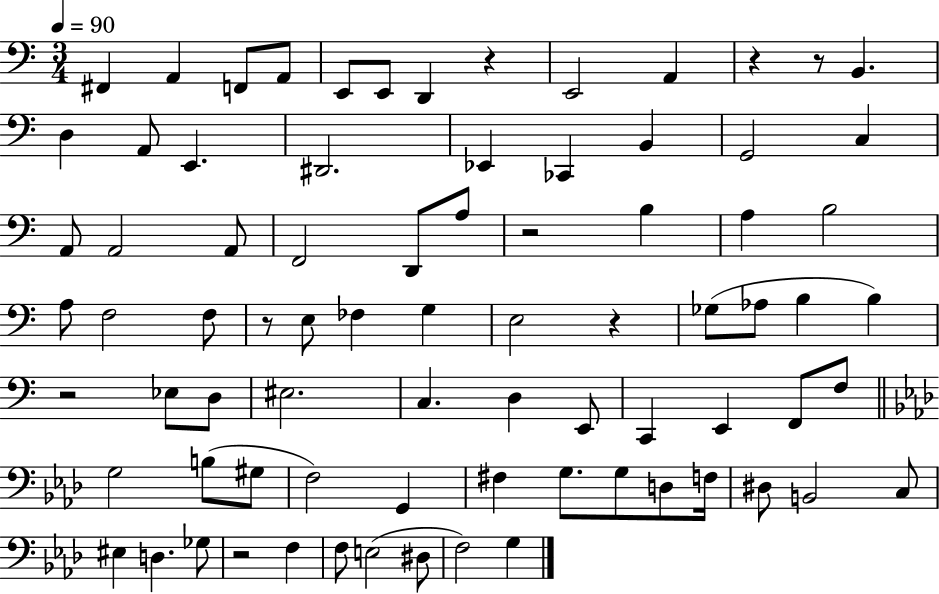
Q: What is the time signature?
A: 3/4